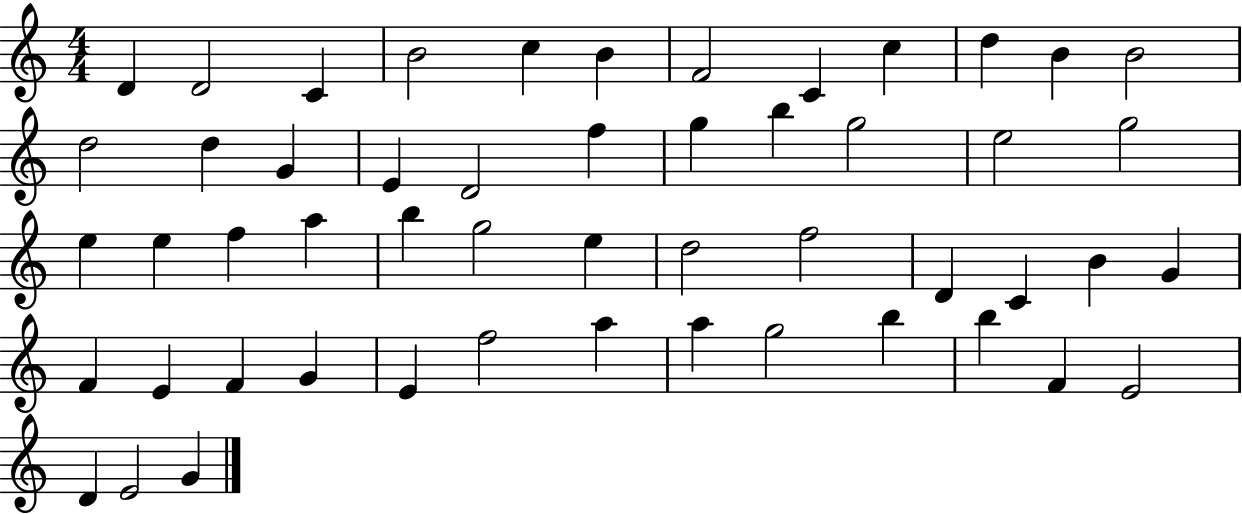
D4/q D4/h C4/q B4/h C5/q B4/q F4/h C4/q C5/q D5/q B4/q B4/h D5/h D5/q G4/q E4/q D4/h F5/q G5/q B5/q G5/h E5/h G5/h E5/q E5/q F5/q A5/q B5/q G5/h E5/q D5/h F5/h D4/q C4/q B4/q G4/q F4/q E4/q F4/q G4/q E4/q F5/h A5/q A5/q G5/h B5/q B5/q F4/q E4/h D4/q E4/h G4/q